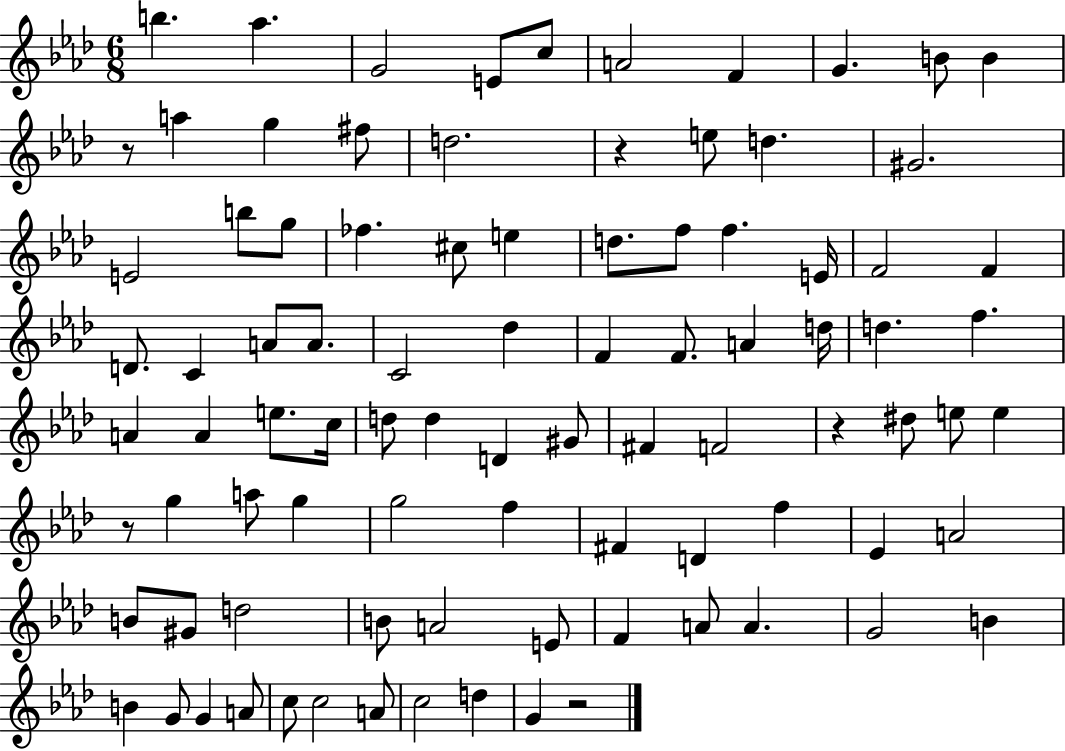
X:1
T:
M:6/8
L:1/8
K:Ab
=b3 a3 | G4 =E c | =A4 F2 | G3 =B =B2 |
z =a2 g2 ^f | =d6 | z2 =e =d3 | ^G6 |
=E4 =b g | _f3 ^c =e2 | =d3/2 f f3 =E/2 | F4 F2 |
=D3/2 C2 =A =A3/2 | C4 d2 | F2 F3/2 =A2 =d/2 | =d3 f3 |
=A2 =A2 =e3/2 c/2 | =d =d2 =D2 ^G | ^F2 =F4 | z2 ^d =e =e2 |
z g2 =a g2 | g4 f2 | ^F2 =D2 =f2 | E2 =A4 |
=B ^G =d4 | =B =A4 =E | F2 =A =A3 | G4 =B2 |
=B2 G G2 =A | c c4 =A | c4 =d2 | G2 z4 |]